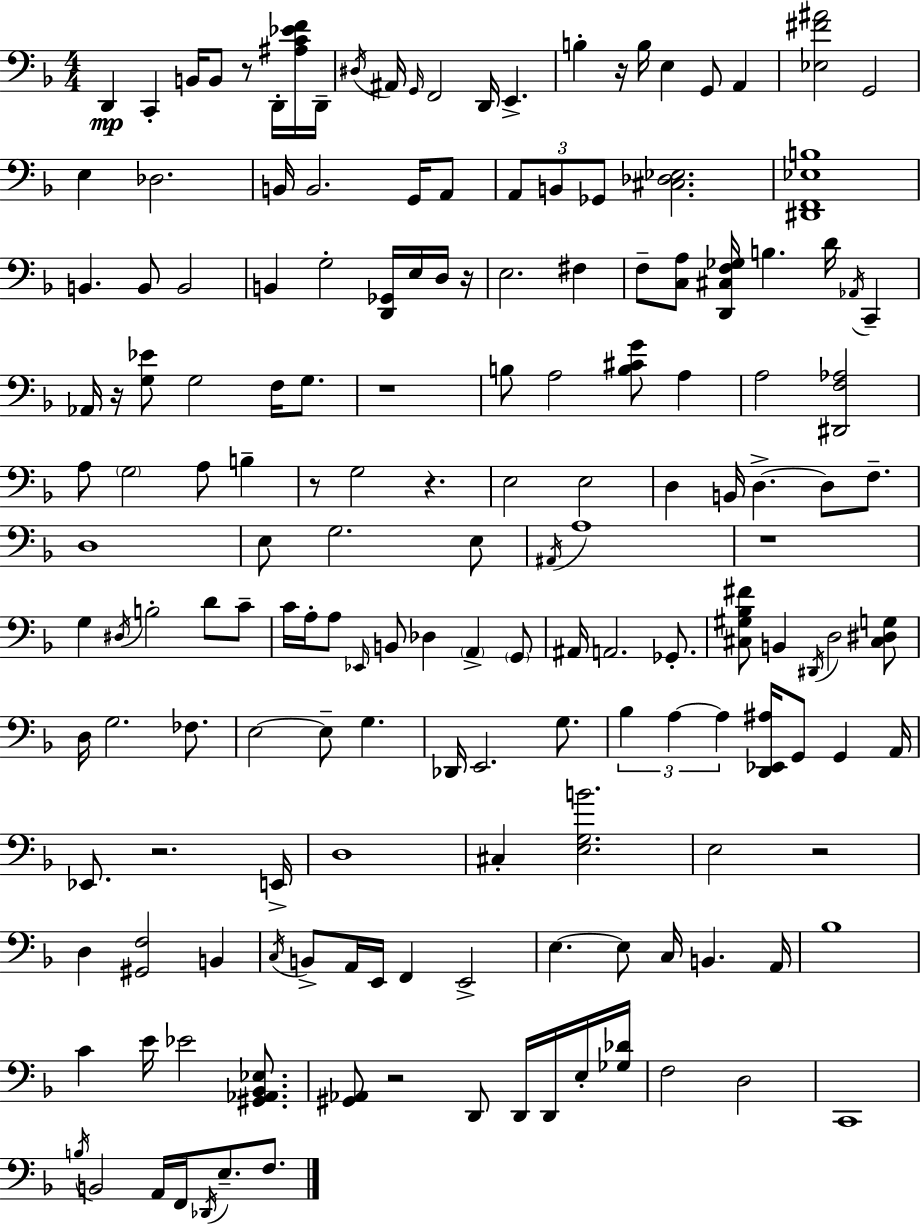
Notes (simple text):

D2/q C2/q B2/s B2/e R/e D2/s [A#3,C4,Eb4,F4]/s D2/s {D#3/s} A#2/s {G2/s} F2/h D2/s E2/q. B3/q R/s B3/s E3/q G2/e A2/q [Eb3,F#4,A#4]/h G2/h E3/q Db3/h. B2/s B2/h. G2/s A2/e 3(A2/e B2/e Gb2/e) [C#3,Db3,Eb3]/h. [D#2,F2,Eb3,B3]/w B2/q. B2/e B2/h B2/q G3/h [D2,Gb2]/s E3/s D3/s R/s E3/h. F#3/q F3/e [C3,A3]/e [D2,C#3,F3,Gb3]/s B3/q. D4/s {Ab2/s} C2/q Ab2/s R/s [G3,Eb4]/e G3/h F3/s G3/e. R/w B3/e A3/h [B3,C#4,G4]/e A3/q A3/h [D#2,F3,Ab3]/h A3/e G3/h A3/e B3/q R/e G3/h R/q. E3/h E3/h D3/q B2/s D3/q. D3/e F3/e. D3/w E3/e G3/h. E3/e {A#2/s} A3/w R/w G3/q {D#3/s} B3/h D4/e C4/e C4/s A3/s A3/e {Eb2/s} B2/e Db3/q A2/q G2/e A#2/s A2/h. Gb2/e. [C#3,G#3,Bb3,F#4]/e B2/q {D#2/s} D3/h [C#3,D#3,G3]/e D3/s G3/h. Fb3/e. E3/h E3/e G3/q. Db2/s E2/h. G3/e. 3(Bb3/q A3/q A3/q) [D2,Eb2,A#3]/s G2/e G2/q A2/s Eb2/e. R/h. E2/s D3/w C#3/q [E3,G3,B4]/h. E3/h R/h D3/q [G#2,F3]/h B2/q {C3/s} B2/e A2/s E2/s F2/q E2/h E3/q. E3/e C3/s B2/q. A2/s Bb3/w C4/q E4/s Eb4/h [G#2,Ab2,Bb2,Eb3]/e. [G#2,Ab2]/e R/h D2/e D2/s D2/s E3/s [Gb3,Db4]/s F3/h D3/h C2/w {B3/s} B2/h A2/s F2/s {Db2/s} E3/e. F3/e.